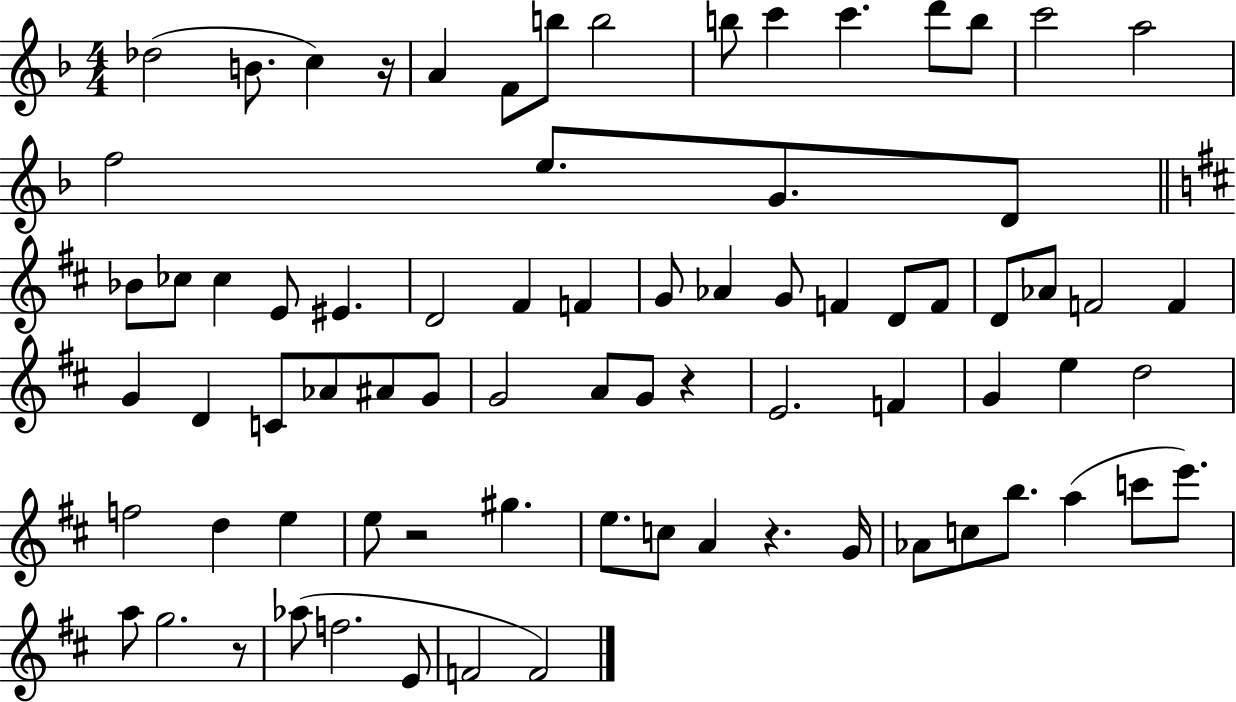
{
  \clef treble
  \numericTimeSignature
  \time 4/4
  \key f \major
  des''2( b'8. c''4) r16 | a'4 f'8 b''8 b''2 | b''8 c'''4 c'''4. d'''8 b''8 | c'''2 a''2 | \break f''2 e''8. g'8. d'8 | \bar "||" \break \key d \major bes'8 ces''8 ces''4 e'8 eis'4. | d'2 fis'4 f'4 | g'8 aes'4 g'8 f'4 d'8 f'8 | d'8 aes'8 f'2 f'4 | \break g'4 d'4 c'8 aes'8 ais'8 g'8 | g'2 a'8 g'8 r4 | e'2. f'4 | g'4 e''4 d''2 | \break f''2 d''4 e''4 | e''8 r2 gis''4. | e''8. c''8 a'4 r4. g'16 | aes'8 c''8 b''8. a''4( c'''8 e'''8.) | \break a''8 g''2. r8 | aes''8( f''2. e'8 | f'2 f'2) | \bar "|."
}